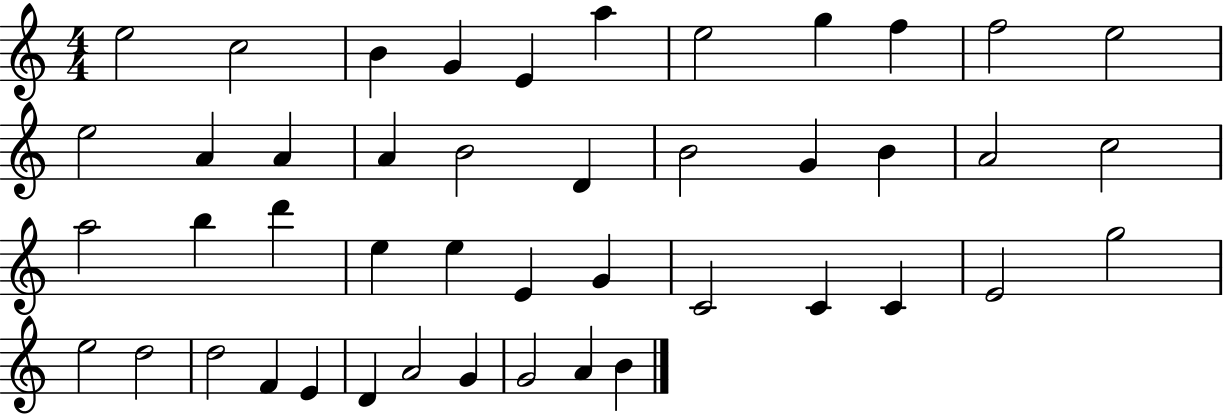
{
  \clef treble
  \numericTimeSignature
  \time 4/4
  \key c \major
  e''2 c''2 | b'4 g'4 e'4 a''4 | e''2 g''4 f''4 | f''2 e''2 | \break e''2 a'4 a'4 | a'4 b'2 d'4 | b'2 g'4 b'4 | a'2 c''2 | \break a''2 b''4 d'''4 | e''4 e''4 e'4 g'4 | c'2 c'4 c'4 | e'2 g''2 | \break e''2 d''2 | d''2 f'4 e'4 | d'4 a'2 g'4 | g'2 a'4 b'4 | \break \bar "|."
}